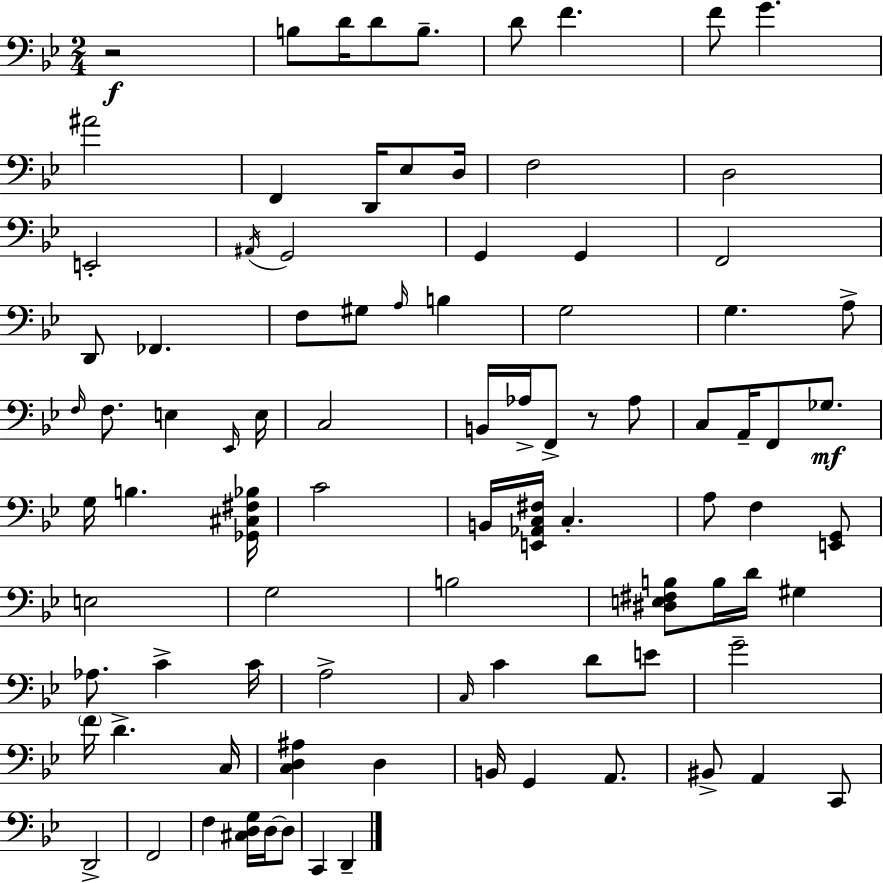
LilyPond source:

{
  \clef bass
  \numericTimeSignature
  \time 2/4
  \key bes \major
  r2\f | b8 d'16 d'8 b8.-- | d'8 f'4. | f'8 g'4. | \break ais'2 | f,4 d,16 ees8 d16 | f2 | d2 | \break e,2-. | \acciaccatura { ais,16 } g,2 | g,4 g,4 | f,2 | \break d,8 fes,4. | f8 gis8 \grace { a16 } b4 | g2 | g4. a8-> | \break \grace { f16 } f8. e4 \grace { ees,16 } e16 | c2 | b,16 aes16-> f,8-> r8 aes8 | c8 a,16-- f,8 ges8.\mf | \break g16 b4. <ges, cis fis bes>16 | c'2 | b,16 <e, aes, c fis>16 c4.-. | a8 f4 <e, g,>8 | \break e2 | g2 | b2 | <dis e fis b>8 b16 d'16 gis4 | \break aes8. c'4-> c'16 | a2-> | \grace { c16 } c'4 d'8 e'8 | g'2-- | \break \parenthesize f'16 d'4.-> c16 | <c d ais>4 d4 | b,16 g,4 a,8. | bis,8-> a,4 c,8 | \break d,2-> | f,2 | f4 <cis d g>16 d16~ d8 | c,4 d,4-- | \break \bar "|."
}